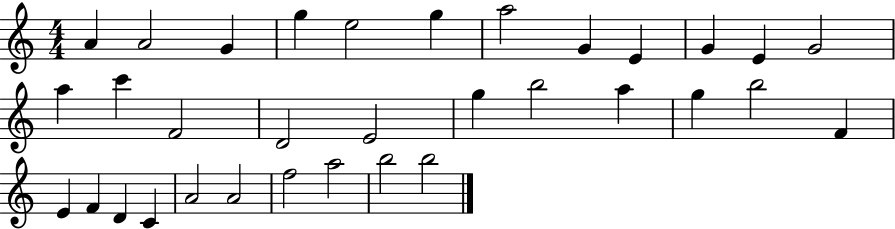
{
  \clef treble
  \numericTimeSignature
  \time 4/4
  \key c \major
  a'4 a'2 g'4 | g''4 e''2 g''4 | a''2 g'4 e'4 | g'4 e'4 g'2 | \break a''4 c'''4 f'2 | d'2 e'2 | g''4 b''2 a''4 | g''4 b''2 f'4 | \break e'4 f'4 d'4 c'4 | a'2 a'2 | f''2 a''2 | b''2 b''2 | \break \bar "|."
}